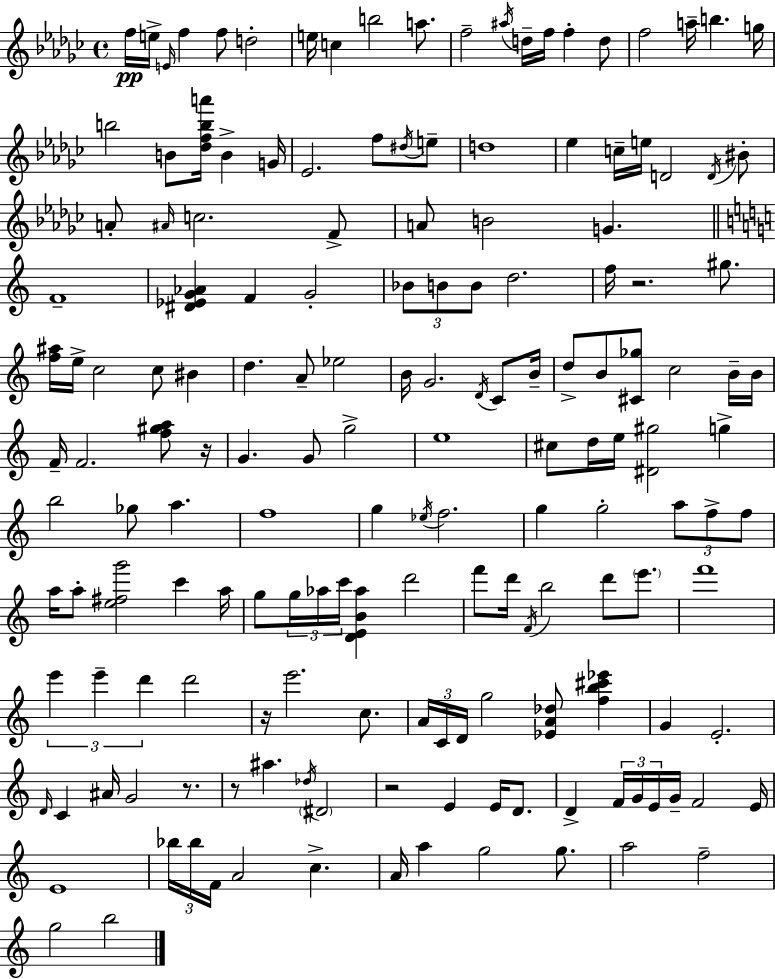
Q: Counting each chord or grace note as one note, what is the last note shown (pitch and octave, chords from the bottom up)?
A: B5